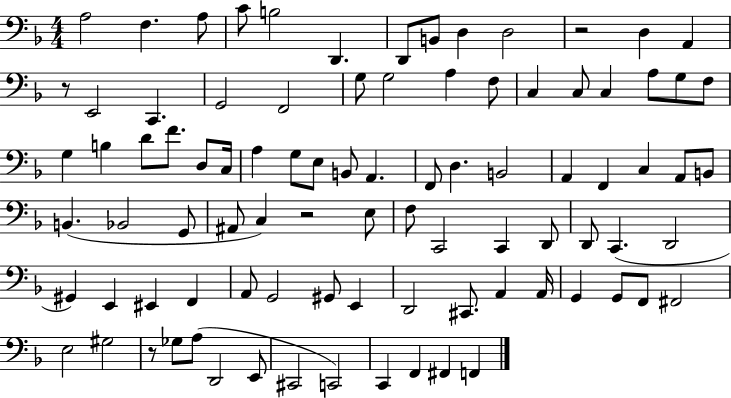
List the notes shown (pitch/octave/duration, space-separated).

A3/h F3/q. A3/e C4/e B3/h D2/q. D2/e B2/e D3/q D3/h R/h D3/q A2/q R/e E2/h C2/q. G2/h F2/h G3/e G3/h A3/q F3/e C3/q C3/e C3/q A3/e G3/e F3/e G3/q B3/q D4/e F4/e. D3/e C3/s A3/q G3/e E3/e B2/e A2/q. F2/e D3/q. B2/h A2/q F2/q C3/q A2/e B2/e B2/q. Bb2/h G2/e A#2/e C3/q R/h E3/e F3/e C2/h C2/q D2/e D2/e C2/q. D2/h G#2/q E2/q E#2/q F2/q A2/e G2/h G#2/e E2/q D2/h C#2/e. A2/q A2/s G2/q G2/e F2/e F#2/h E3/h G#3/h R/e Gb3/e A3/e D2/h E2/e C#2/h C2/h C2/q F2/q F#2/q F2/q